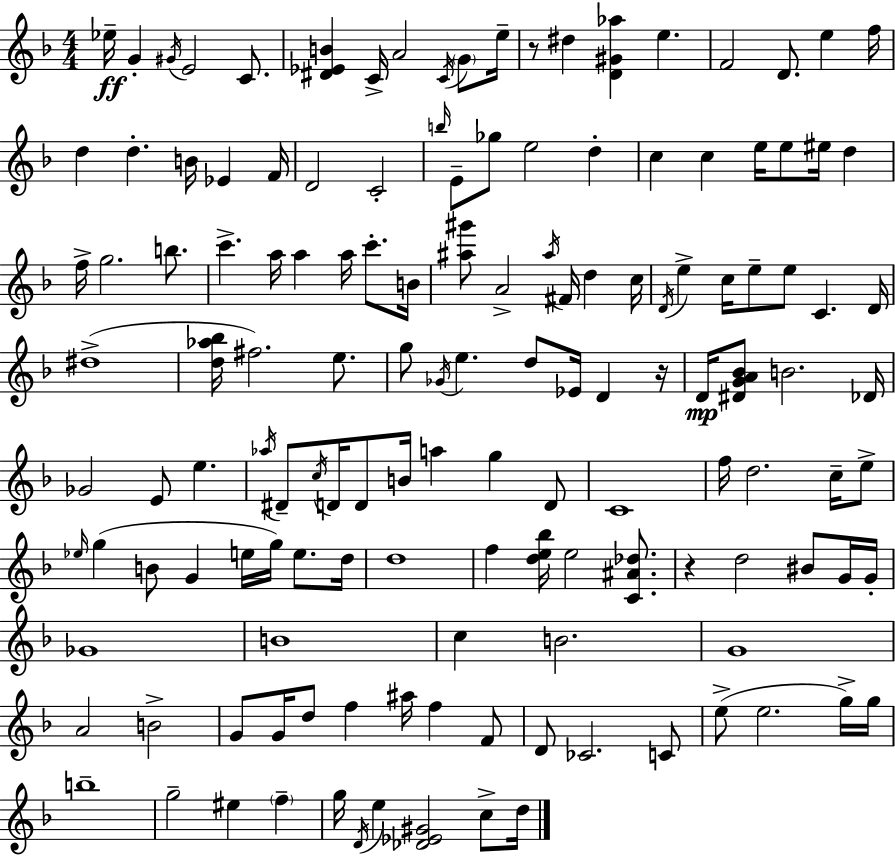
X:1
T:
M:4/4
L:1/8
K:F
!ff!!tenuto!_e/2 .G2 {/^G/2} =E4 C3/2 | [^D_E=B]2 !accent!C/2 A4 {/C/2} G !tenuto!=e/2 | z ^d2 [=D^G_a]2 e3 | F4 D3/2 e2 f/2 |
d2 .d3 =B/2 _E2 F/2 | D4 .C4 | {=b/2} !tenuto!E _g e4 .d2 | c2 c2 e/2 e ^e/2 d2 |
!accent!f/2 g6 =b3/2 | !accent!c'3 a/2 a2 a/2 .c'3/2 =B/2 | [^a^g'] !accent!=A4 {/^a/2} ^F/2 d2 c/2 | {/D/2} !accent!e2 c/2 !tenuto!e e C3 D/2 |
(!accent!^d8 | [d_ab]/2 ^f6) e3/2 | g {/_G/2} e3 d _E/2 D2 z/2 | !mp!D/2 [^DGAB] =B6 _D/2 |
_G4 E e3 | {/_a/2} !tenuto!^D {/c/2} =D/2 =D =B/2 =a2 g2 =D | C8 | f/2 d6 !tenuto!c/2 !accent!e |
{_e/2} (g2 =B G2 =e/2 g/2) =e3/2 d/2 | d8 | f2 [deb]/2 e4 [C^A_d]3/2 | z2 d4 ^B G/2 .G/2 |
_G8 | =B8 | c2 =B6 | G8 |
A4 !accent!=B4 | G G/2 d f2 ^a/2 f2 F | D _C6 =C | (!accent!e e6 !accent!g/2) g/2 |
!tenuto!=b8 | !tenuto!g4 ^e2 !tenuto!f2 | g/2 {/D/2} e2 [_D_E^G]4 !accent!c =d/2 |]